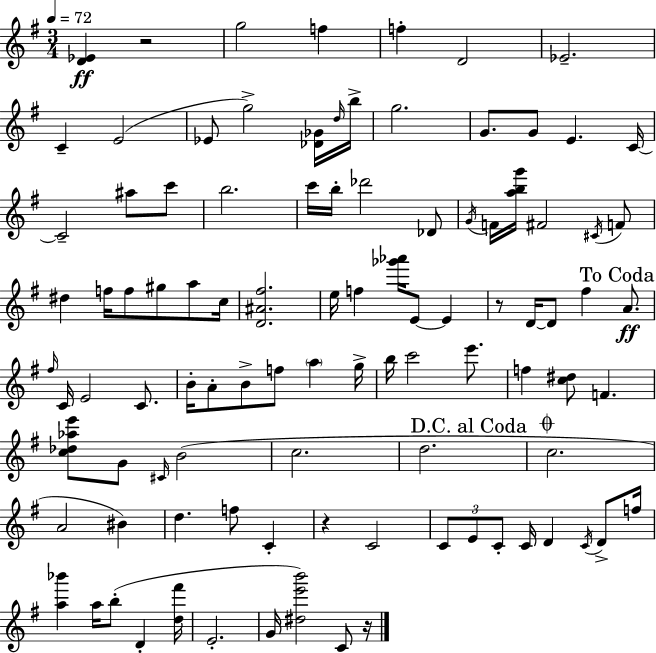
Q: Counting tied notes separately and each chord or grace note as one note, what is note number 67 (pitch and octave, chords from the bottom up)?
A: C#4